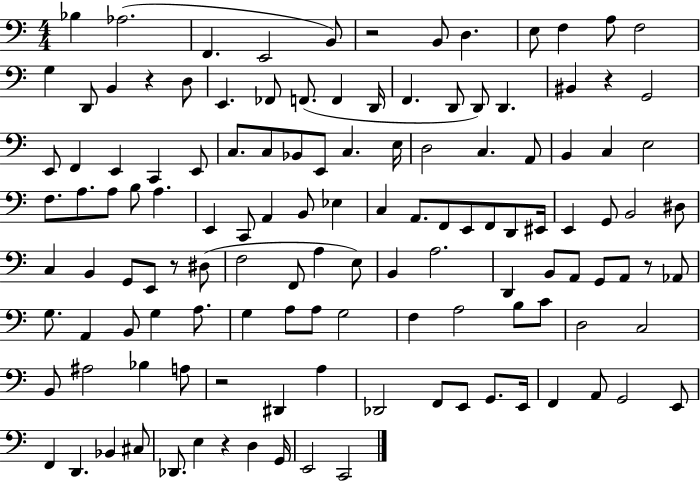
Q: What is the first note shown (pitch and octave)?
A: Bb3